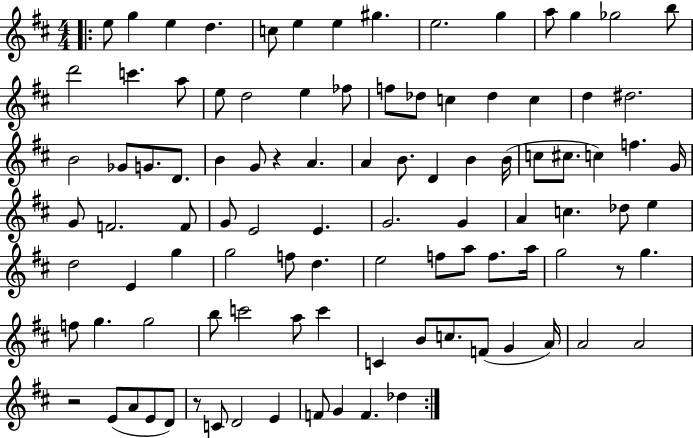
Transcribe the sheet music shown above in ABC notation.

X:1
T:
M:4/4
L:1/8
K:D
|: e g2 e2 d3 | =c e2 e2 ^g3 | e6 g2 | a g2 _g4 b |
d'4 =c'3 a | e d4 e2 _f | =f _d =c2 _d2 =c2 | d2 ^d6 |
B4 _G =G3/2 D3/2 | B2 G z2 A3 | A2 B3/2 D2 B2 (B/2 | =c ^c3/2 =c2) =f3 G/2 |
G =F6 =F | G E4 E3 | G6 G2 | A2 =c3 _d e2 |
d4 E2 g2 | g4 =f d3 | e4 =f a =f3/2 a/2 | g4 z g3 |
=f g3 g4 | b =c'4 a =c'2 | =C2 B =c3/2 (=F G2 A/2) | A4 A4 |
z4 (E A E D) | z =C D4 E2 | =F G2 =F3 _d2 :|